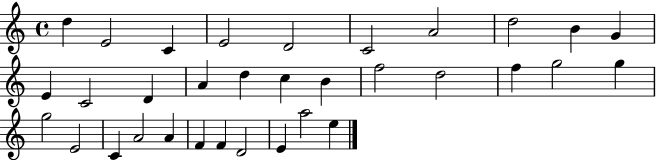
X:1
T:
M:C
L:1/8
K:C
d2 E4 C2 | E4 D4 | C4 A4 | d4 B2 G2 |
E2 C4 D2 | A2 d2 c2 B2 | f4 d4 | f2 g4 g2 |
g4 E4 | C2 A4 A2 | F2 F2 D4 | E2 a4 e2 |]